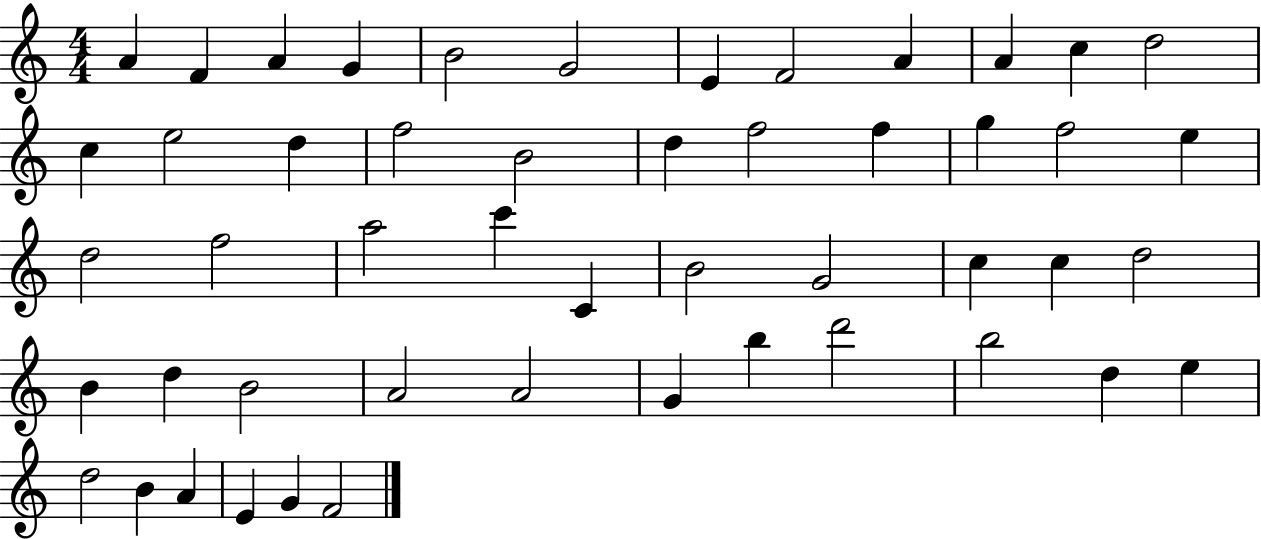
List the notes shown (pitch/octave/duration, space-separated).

A4/q F4/q A4/q G4/q B4/h G4/h E4/q F4/h A4/q A4/q C5/q D5/h C5/q E5/h D5/q F5/h B4/h D5/q F5/h F5/q G5/q F5/h E5/q D5/h F5/h A5/h C6/q C4/q B4/h G4/h C5/q C5/q D5/h B4/q D5/q B4/h A4/h A4/h G4/q B5/q D6/h B5/h D5/q E5/q D5/h B4/q A4/q E4/q G4/q F4/h